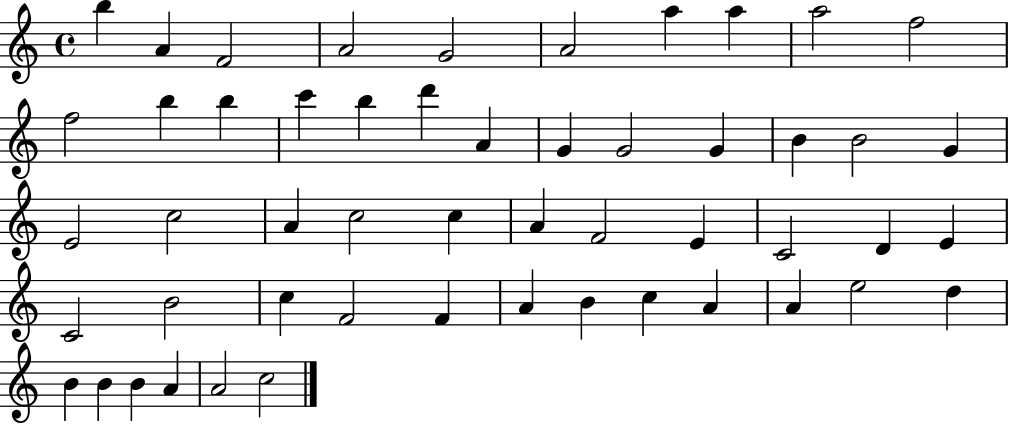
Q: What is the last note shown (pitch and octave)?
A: C5